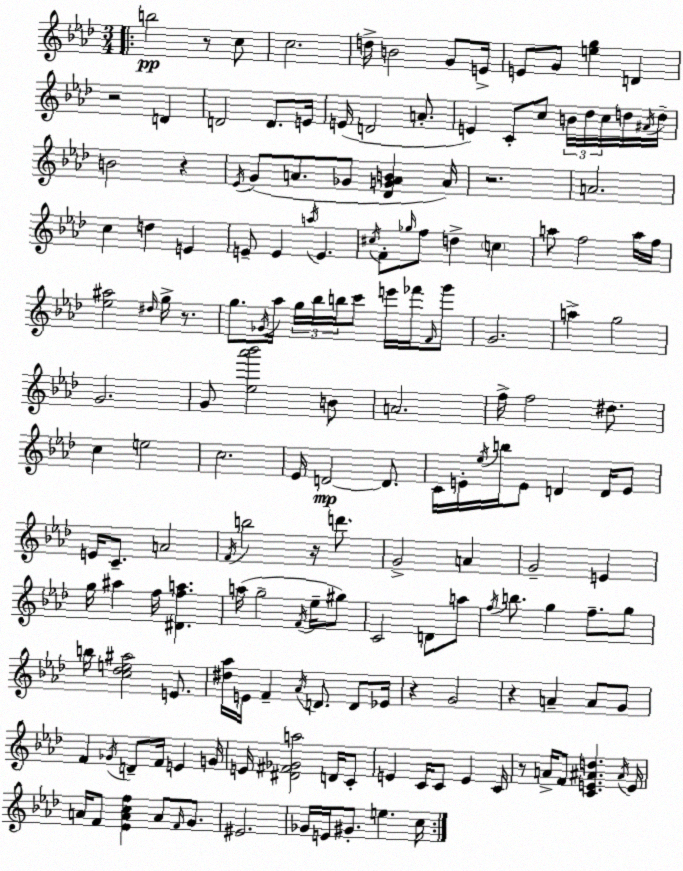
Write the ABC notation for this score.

X:1
T:
M:3/4
L:1/8
K:Fm
|: !pp!=b4 z c | c6 | !accent!=d/2 =B4 G !accent!=E/2 | =E G [=eg]2 =D2 |
z4 =D2 | =D4 =D3/2 =E/2 | (=E/2 =D4 .=A3/2 | =E2) .C c (3=B/2 d/2 c/2 =d/2 {/^A/2} !tenuto!=d/2 |
=B4 z2 | {/E/2} (G =A3/2 _G [D=G=A=B]2 =A/2) | z6 | =A6 |
c2 =d2 =E2 | !tenuto!=E =E2 {/=a/2} =E3 | {/^c/2} .F {_g/2} f !accent!=d2 =c2 | =a f4 =a/2 f/2 |
[e^a]4 {^d/2} !accent!g/2 z3/2 | g3/2 {/_G/2} a/2 (3=g/2 b/2 =b/2 c' =e'/2 _f'/2 {=F/2} =g' | G6 | !accent!=a2 g4 |
G6 | G [ea'b']4 =B | =A6 | !accent!f/2 f4 ^d3/2 |
c2 =e4 | c6 | E/2 !mp!=D4- =D3/2 | C/2 .=E/2 {/_e/2} =b/2 =E =D2 =D/2 =E |
=E/2 !tenuto!C3/2 =A4 | {/F/2} =b4 z/2 =d'3/2 | !accent!G4 =A2 | !tenuto!G4 =E2 |
g/2 ^a2 f/2 [^Df=a]3 | (=a/2 !tenuto!g4 {/F/2} !tenuto!e/2 ^g) | C4 =D =a | {/f/2} =b3/2 g2 !tenuto!f3/2 g |
=b/2 [cd=e^a]4 =E3/2 | [^da]/2 =E/2 !tenuto!F2 {/A/2} =D3/2 =D _E/2 | z2 G4 | z2 !tenuto!=A2 =A G |
F2 {/_G/2} !tenuto!=D F/2 =E2 =G/2 | =E/2 [^D^F_G=a]4 =D/2 .C | =E2 C/2 C =E2 C/2 | z !accent!=A/2 F [C=E^A=d]3 {/^A/2} =E/2 |
=A/2 F [E=Acf]2 =A {F/2} G3/2 | ^E6 | _G/2 =E/2 .^G3/2 =e3 c/2 :|